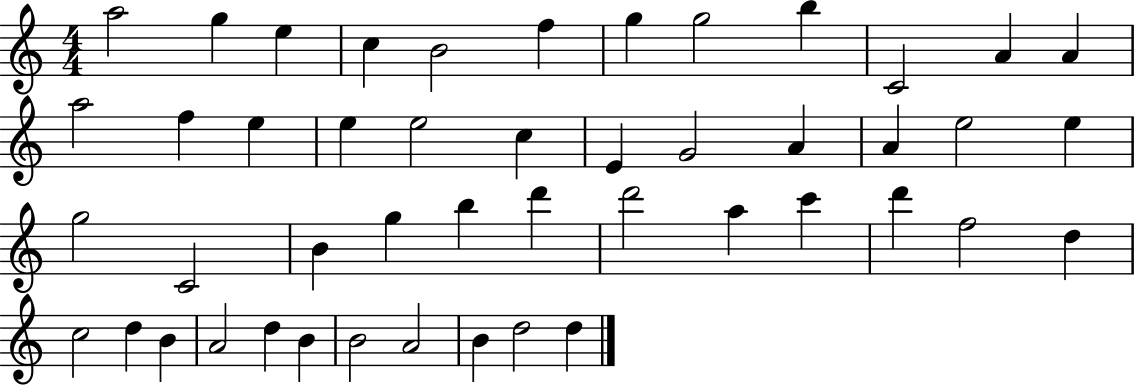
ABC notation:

X:1
T:
M:4/4
L:1/8
K:C
a4 g2 e2 | c2 B4 f2 | g2 g4 b2 | C4 A2 A2 |
a4 f2 e2 | e2 e4 c2 | E2 G4 A2 | A2 e4 e2 |
g4 C4 | B2 g2 b2 d'2 | d'4 a2 c'2 | d'2 f4 d2 |
c4 d2 B2 | A4 d2 B2 | B4 A4 | B2 d4 d2 |]